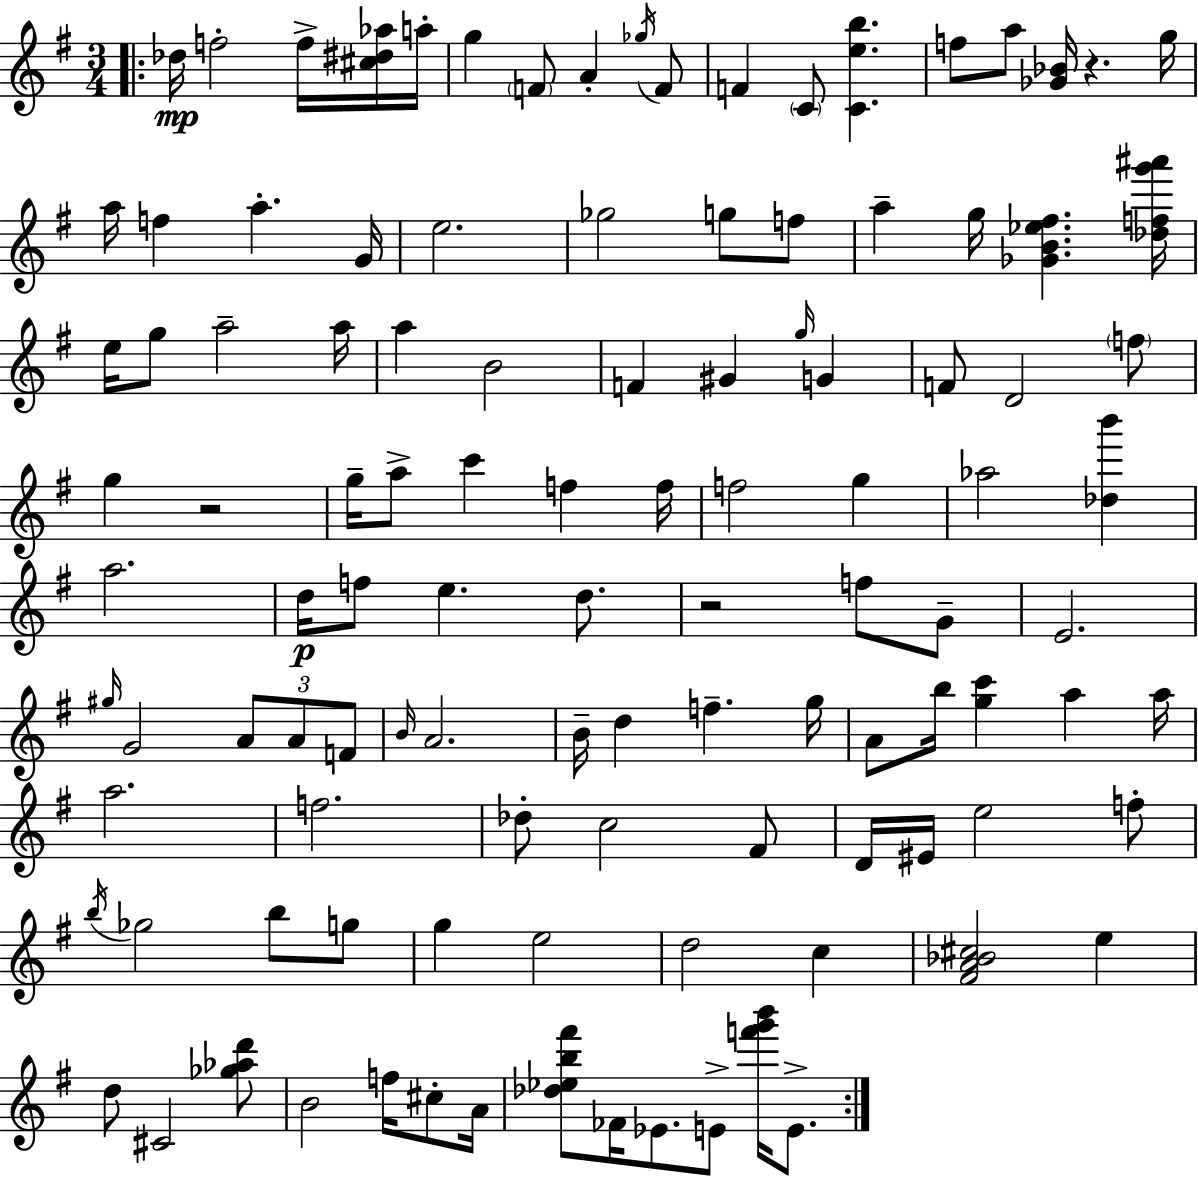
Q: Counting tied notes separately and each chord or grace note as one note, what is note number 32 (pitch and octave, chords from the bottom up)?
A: A5